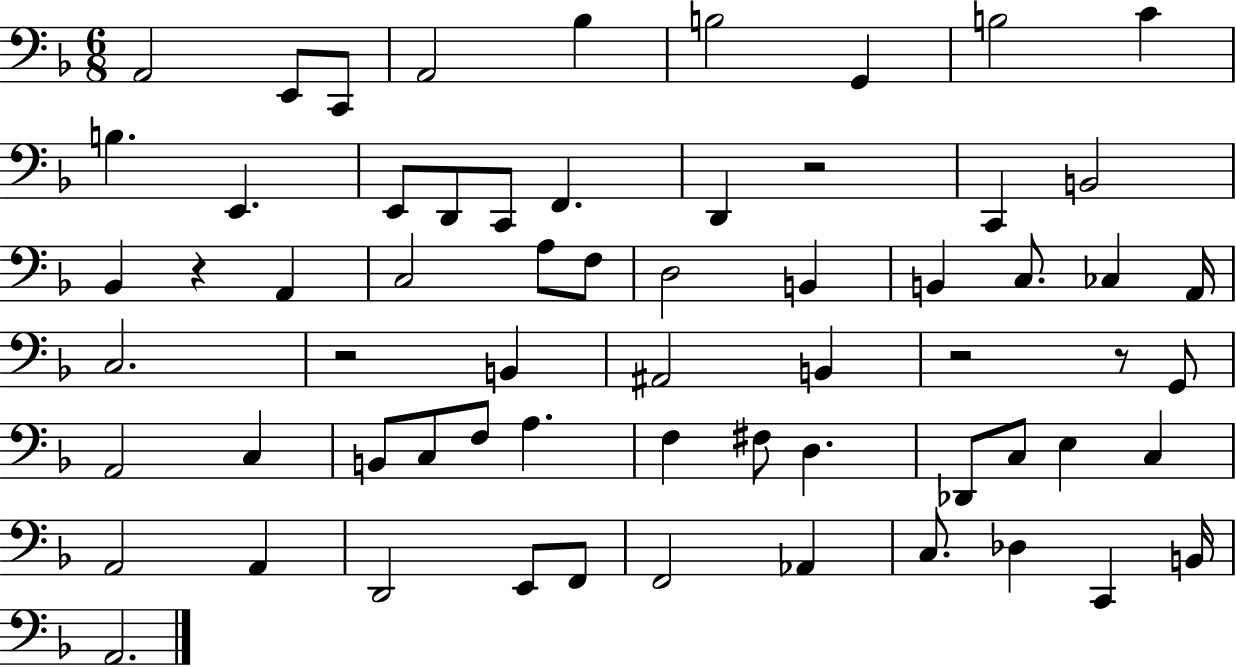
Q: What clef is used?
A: bass